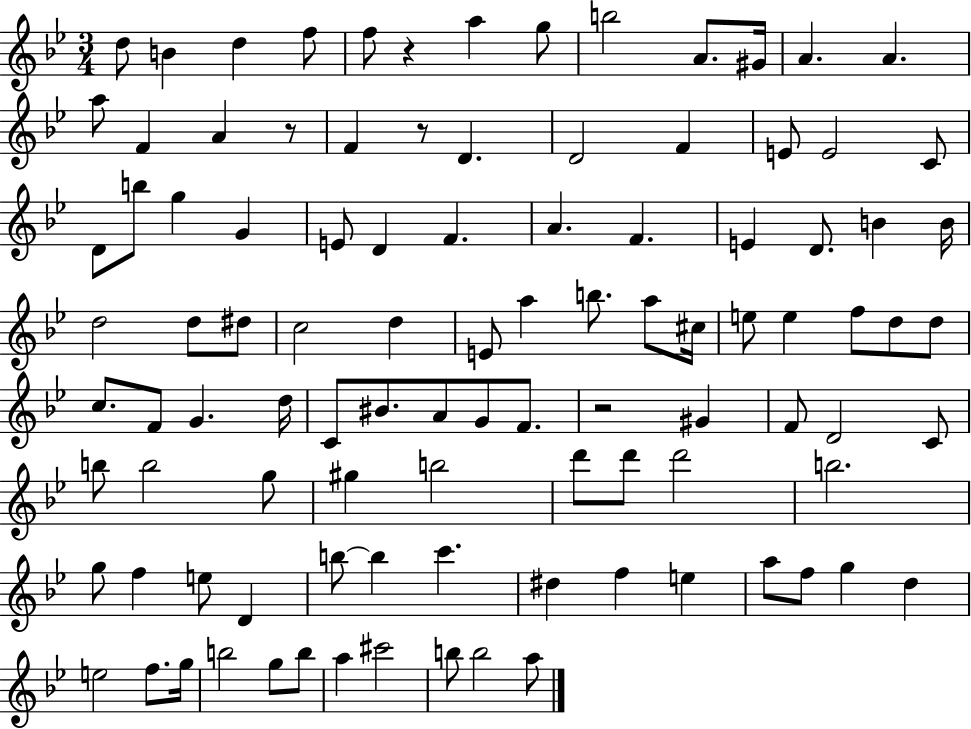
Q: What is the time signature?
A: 3/4